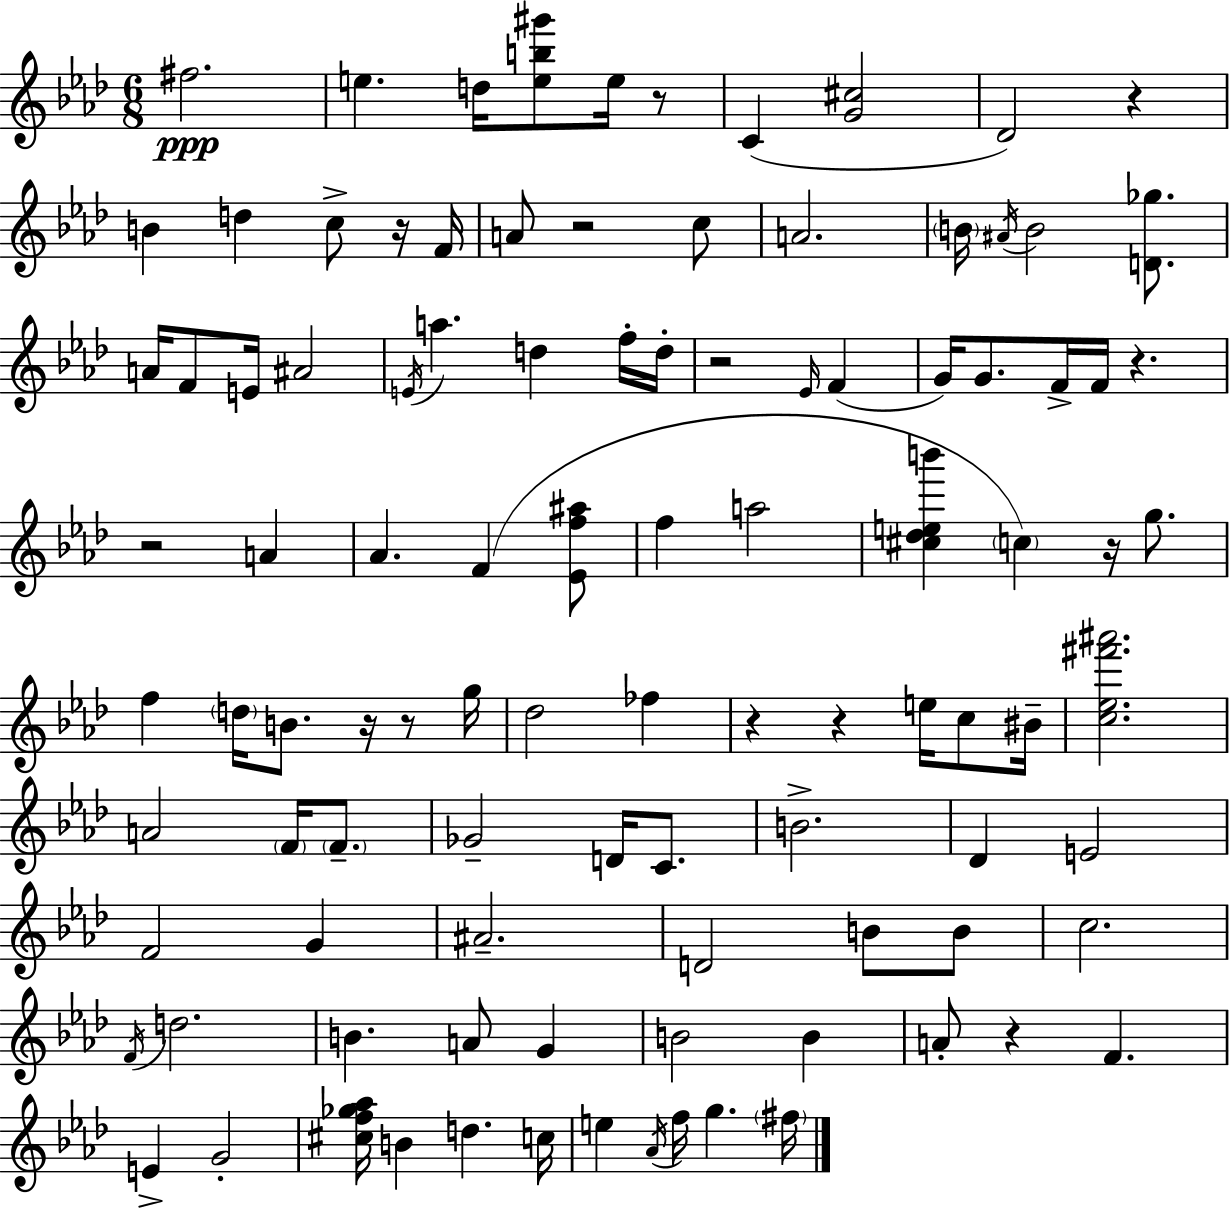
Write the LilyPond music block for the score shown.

{
  \clef treble
  \numericTimeSignature
  \time 6/8
  \key f \minor
  fis''2.\ppp | e''4. d''16 <e'' b'' gis'''>8 e''16 r8 | c'4( <g' cis''>2 | des'2) r4 | \break b'4 d''4 c''8-> r16 f'16 | a'8 r2 c''8 | a'2. | \parenthesize b'16 \acciaccatura { ais'16 } b'2 <d' ges''>8. | \break a'16 f'8 e'16 ais'2 | \acciaccatura { e'16 } a''4. d''4 f''16-. d''16-. | r2 \grace { ees'16 }( f'4 | g'16) g'8. f'16-> f'16 r4. | \break r2 a'4 | aes'4. f'4( <ees' f'' ais''>8 | f''4 a''2 | <cis'' des'' e'' b'''>4 \parenthesize c''4) r16 g''8. | \break f''4 \parenthesize d''16 b'8. r16 r8 g''16 | des''2 fes''4 | r4 r4 e''16 c''8 bis'16-- | <c'' ees'' fis''' ais'''>2. | \break a'2 \parenthesize f'16 \parenthesize f'8.-- | ges'2-- d'16 c'8. | b'2.-> | des'4 e'2 | \break f'2 g'4 | ais'2.-- | d'2 b'8 b'8 | c''2. | \break \acciaccatura { f'16 } d''2. | b'4. a'8 g'4 | b'2 b'4 | a'8-. r4 f'4. | \break e'4-> g'2-. | <cis'' f'' ges'' aes''>16 b'4 d''4. c''16 | e''4 \acciaccatura { aes'16 } f''16 g''4. \parenthesize fis''16 | \bar "|."
}